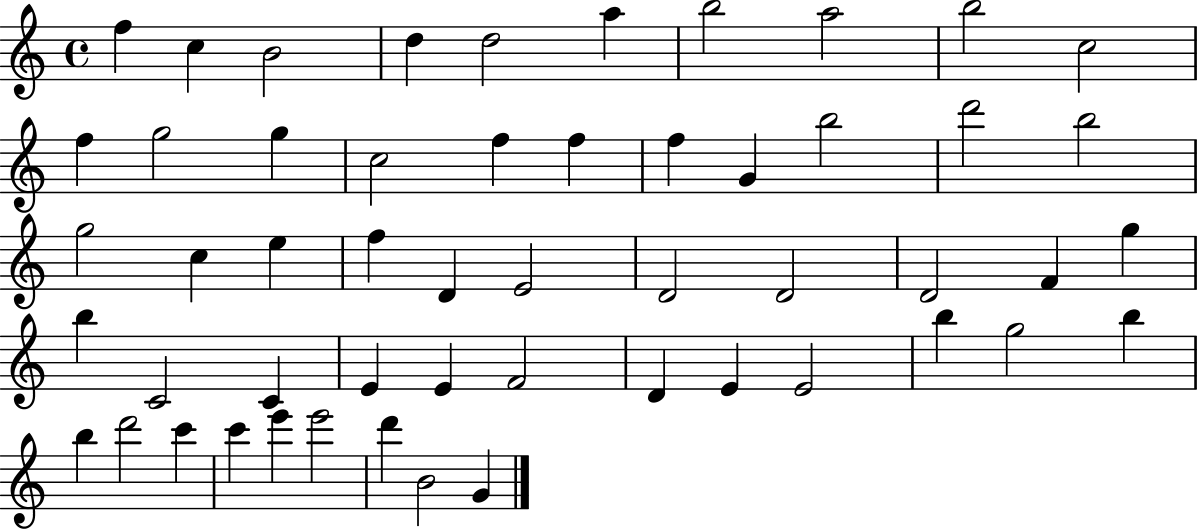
X:1
T:
M:C
L:1/8
K:C
f2 c2 B4 | d2 d4 a2 | b4 a4 | b4 c4 |
f2 g4 g2 | c4 f2 f2 | f2 G2 b4 | d'4 b4 |
g4 c2 e2 | f2 D2 E4 | D4 D4 | D4 F2 g2 |
b2 C4 C2 | E2 E2 F4 | D2 E2 E4 | b2 g4 b2 |
b2 d'4 c'2 | c'2 e'2 e'4 | d'2 B4 G2 |]